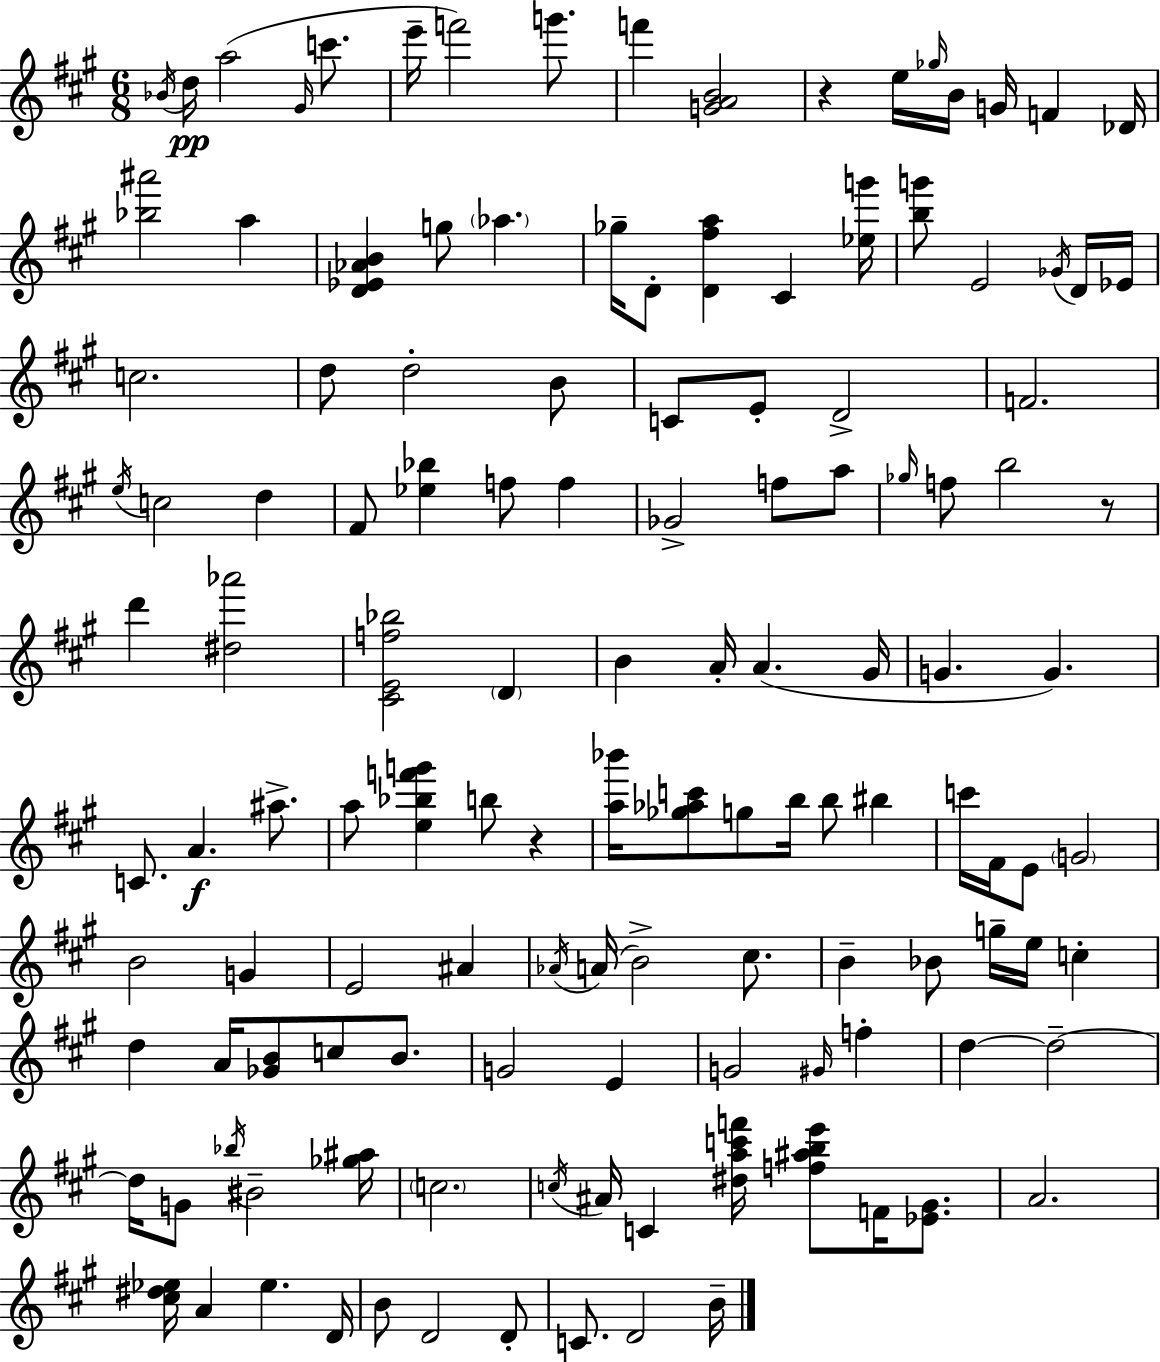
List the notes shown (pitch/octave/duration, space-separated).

{Bb4/s} D5/s A5/h {G#4/s} C6/e. E6/s F6/h G6/e. F6/q [G4,A4,B4]/h R/q E5/s {Gb5/s} B4/s G4/s F4/q Db4/s [Bb5,A#6]/h A5/q [D4,Eb4,Ab4,B4]/q G5/e Ab5/q. Gb5/s D4/e [D4,F#5,A5]/q C#4/q [Eb5,G6]/s [B5,G6]/e E4/h {Gb4/s} D4/s Eb4/s C5/h. D5/e D5/h B4/e C4/e E4/e D4/h F4/h. {E5/s} C5/h D5/q F#4/e [Eb5,Bb5]/q F5/e F5/q Gb4/h F5/e A5/e {Gb5/s} F5/e B5/h R/e D6/q [D#5,Ab6]/h [C#4,E4,F5,Bb5]/h D4/q B4/q A4/s A4/q. G#4/s G4/q. G4/q. C4/e. A4/q. A#5/e. A5/e [E5,Bb5,F6,G6]/q B5/e R/q [A5,Bb6]/s [Gb5,Ab5,C6]/e G5/e B5/s B5/e B#5/q C6/s F#4/s E4/e G4/h B4/h G4/q E4/h A#4/q {Ab4/s} A4/s B4/h C#5/e. B4/q Bb4/e G5/s E5/s C5/q D5/q A4/s [Gb4,B4]/e C5/e B4/e. G4/h E4/q G4/h {G#4/s} F5/q D5/q D5/h D5/s G4/e {Bb5/s} B#4/h [Gb5,A#5]/s C5/h. {C5/s} A#4/s C4/q [D#5,A5,C6,F6]/s [F5,A#5,B5,E6]/e F4/s [Eb4,G#4]/e. A4/h. [C#5,D#5,Eb5]/s A4/q Eb5/q. D4/s B4/e D4/h D4/e C4/e. D4/h B4/s